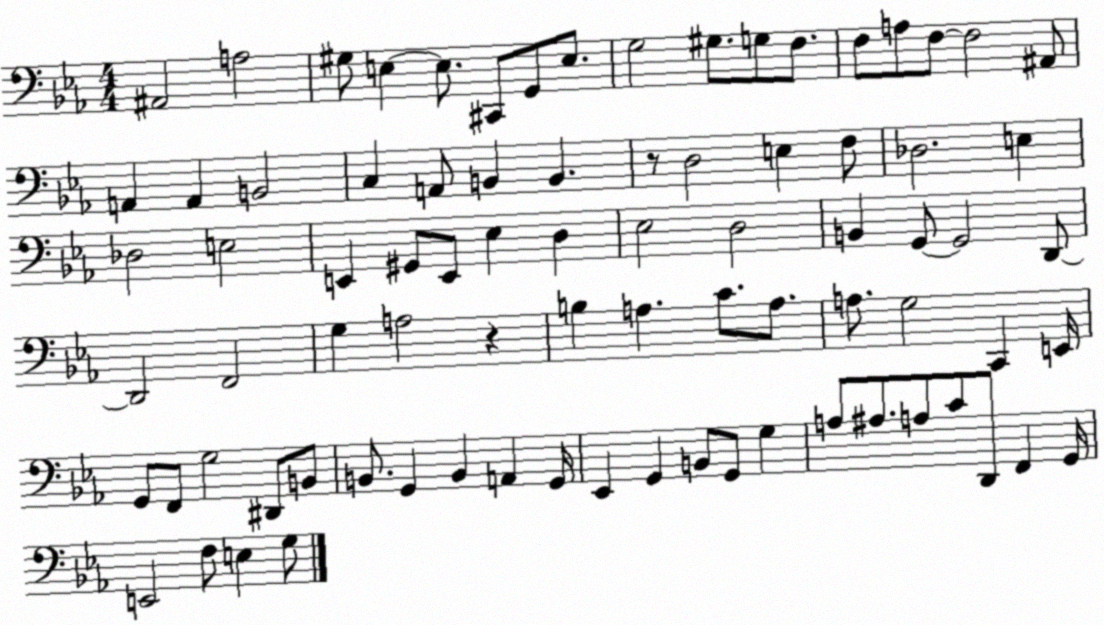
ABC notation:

X:1
T:
M:4/4
L:1/8
K:Eb clef=bass
^A,,4 =A,4 | ^G, =E,2- =E,3/2 ^C,, =G,, =E,3/2 | G,4 ^G,3/2 =G, F,3/2 | F, =A, F,- F,4 ^A,, |
=A,,2 =A,,2 =B,,4 | C,2 =A,, =B,,2 =B,,3 | z D,4 =E,2 F, | _D,6 =E,2 |
_D,4 =E,4 | =E,,2 ^G,, =E,, _E,2 D,2 | E,4 D,4 | =B,,2 G,,- G,,4 D,,- |
D,,4 F,,4 | G,2 =A,4 z2 | =B,2 =A,3 C3/2 =A,3/2 | =A,3/2 G,4 C,,2 =E,,/2 |
G,, F,, G,4 ^D,, =B,, | =B,,3/2 G,,2 =B,,2 =A,,2 G,,/2 | E,,2 G,,2 =B,, G,, G,2 | =A, ^A,3/2 =A, C D,, F,,2 G,,/2 |
=E,,4 F, =E,2 G, |]